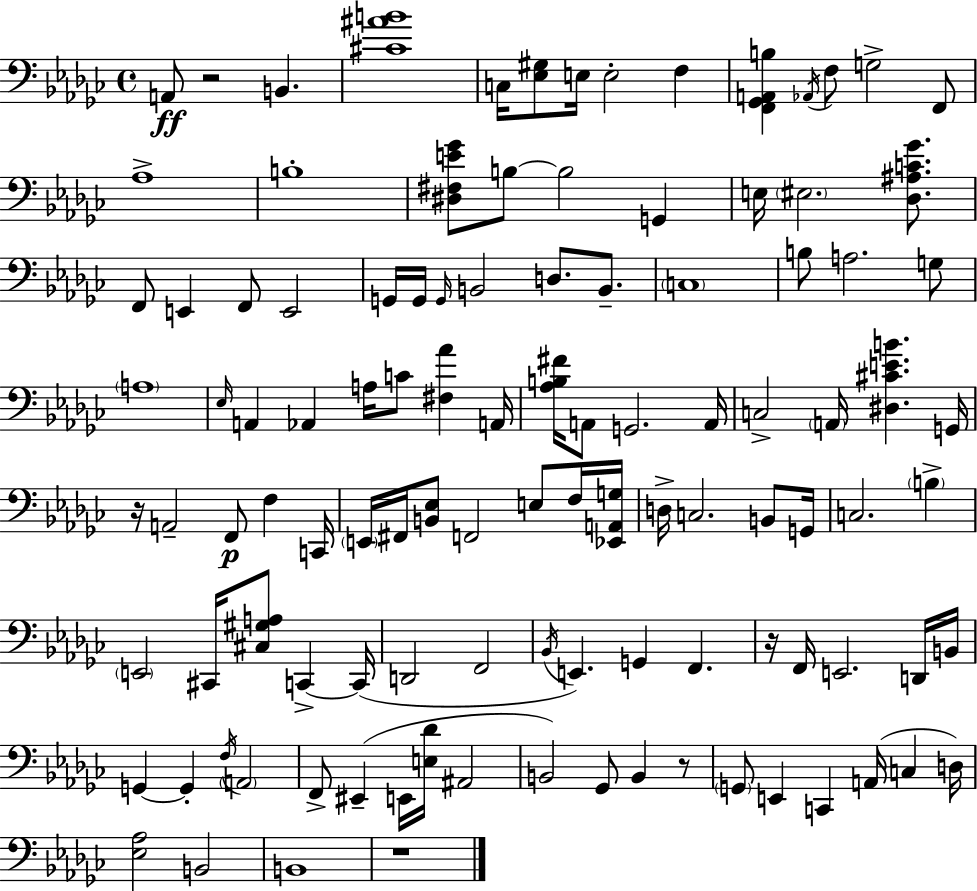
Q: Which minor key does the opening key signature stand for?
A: Eb minor